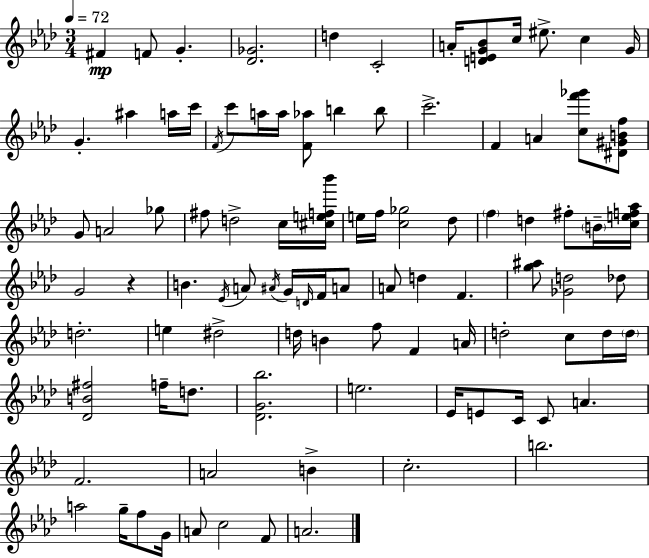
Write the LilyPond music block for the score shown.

{
  \clef treble
  \numericTimeSignature
  \time 3/4
  \key f \minor
  \tempo 4 = 72
  fis'4\mp f'8 g'4.-. | <des' ges'>2. | d''4 c'2-. | a'16-. <d' e' g' bes'>8 c''16 eis''8.-> c''4 g'16 | \break g'4.-. ais''4 a''16 c'''16 | \acciaccatura { f'16 } c'''8 a''16 a''16 <f' aes''>8 b''4 b''8 | c'''2.-> | f'4 a'4 <c'' f''' ges'''>8 <dis' gis' b' f''>8 | \break g'8 a'2 ges''8 | fis''8 d''2-> c''16 <cis'' e'' f'' bes'''>16 | e''16 f''16 <c'' ges''>2 des''8 | \parenthesize f''4 d''4 fis''8-. \parenthesize b'16-- <c'' e'' f'' aes''>16 | \break g'2 r4 | b'4. \acciaccatura { ees'16 } a'8 \acciaccatura { ais'16 } g'16 \grace { d'16 } f'16 a'8 | a'8 d''4 f'4. | <g'' ais''>8 <ges' d''>2 des''8 | \break d''2.-. | e''4 dis''2-> | d''16 b'4 f''8 f'4 a'16 | d''2-. c''8 d''16 \parenthesize d''16 | \break <des' b' fis''>2 f''16-- d''8. | <des' g' bes''>2. | e''2. | ees'16 e'8 c'16 c'8 a'4. | \break f'2. | a'2 b'4-> | c''2.-. | b''2. | \break a''2 g''16-- f''8 g'16 | a'8 c''2 f'8 | a'2. | \bar "|."
}